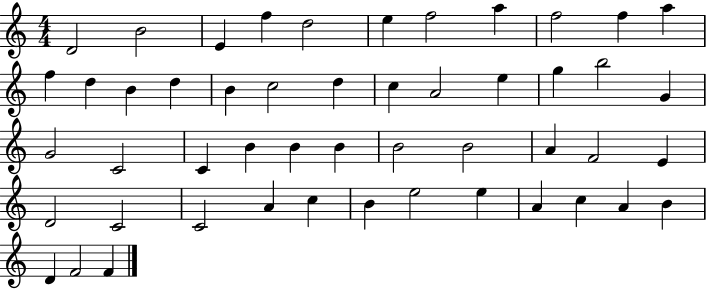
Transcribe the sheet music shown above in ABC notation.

X:1
T:
M:4/4
L:1/8
K:C
D4 B4 | E2 f2 d4 | e2 f4 a2 | f4 f2 a2 |
f2 d2 B2 d2 | B2 c4 d2 | c2 A4 e2 | g2 b4 G2 |
G4 C4 | C2 B2 B2 B2 | B4 B4 | A2 F4 E2 |
D4 C4 | C4 A2 c2 | B2 e4 e2 | A2 c2 A2 B2 |
D2 F4 F2 |]